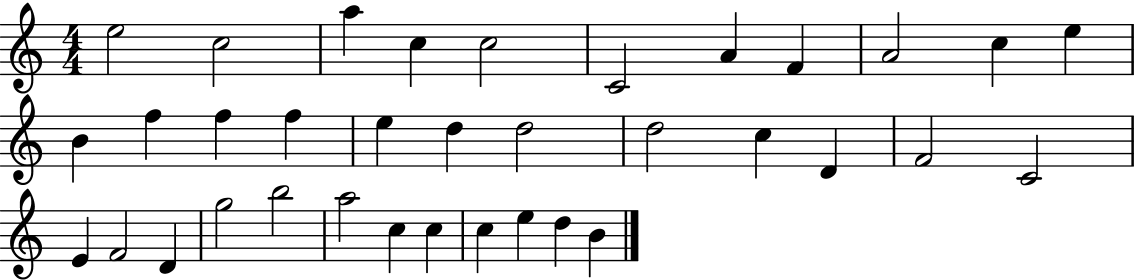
X:1
T:
M:4/4
L:1/8
K:C
e4 c4 | a2 c2 c4 | C4 A2 F2 | A4 c2 e2 |
B2 f2 f2 f2 | e2 d2 d4 | d4 c2 D2 | F4 C4 |
E2 F4 D2 | g4 b4 | a4 c2 c2 | c2 e2 d2 B2 |]